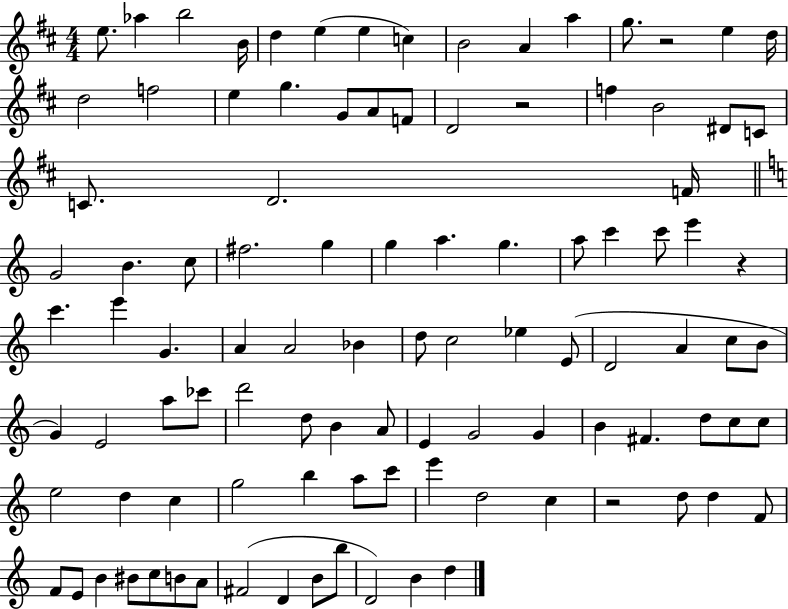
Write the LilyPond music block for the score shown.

{
  \clef treble
  \numericTimeSignature
  \time 4/4
  \key d \major
  e''8. aes''4 b''2 b'16 | d''4 e''4( e''4 c''4) | b'2 a'4 a''4 | g''8. r2 e''4 d''16 | \break d''2 f''2 | e''4 g''4. g'8 a'8 f'8 | d'2 r2 | f''4 b'2 dis'8 c'8 | \break c'8. d'2. f'16 | \bar "||" \break \key c \major g'2 b'4. c''8 | fis''2. g''4 | g''4 a''4. g''4. | a''8 c'''4 c'''8 e'''4 r4 | \break c'''4. e'''4 g'4. | a'4 a'2 bes'4 | d''8 c''2 ees''4 e'8( | d'2 a'4 c''8 b'8 | \break g'4) e'2 a''8 ces'''8 | d'''2 d''8 b'4 a'8 | e'4 g'2 g'4 | b'4 fis'4. d''8 c''8 c''8 | \break e''2 d''4 c''4 | g''2 b''4 a''8 c'''8 | e'''4 d''2 c''4 | r2 d''8 d''4 f'8 | \break f'8 e'8 b'4 bis'8 c''8 b'8 a'8 | fis'2( d'4 b'8 b''8 | d'2) b'4 d''4 | \bar "|."
}